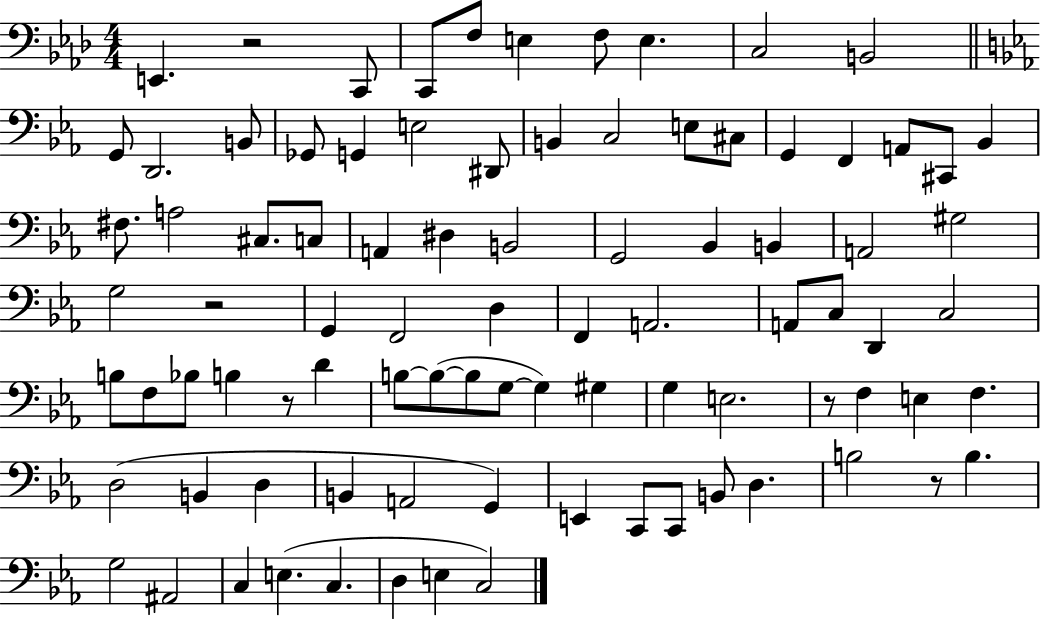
X:1
T:
M:4/4
L:1/8
K:Ab clef=bass
=E,,3 z4 C,, | C,, F, =E,2 F, =E,3 | C,4 =B,,4 ||
K:Eb clef=bass
G,, D,,6 =B,, | _G,, =G,,2 =E,4 ^D,, | =B,,2 C,4 =E, ^C, | G,,2 F,,2 =A,, ^C,, B,,2 |
^F,3/2 =A,4 ^C,3/2 =C, | =A,,2 ^D,2 =B,,4 | G,,4 B,,2 =B,,2 | =A,,4 ^G,4 |
G,4 z4 | G,,2 F,,4 D,2 | F,,2 =A,,6 | =A,, C, D,,2 C,4 |
=B, F, _B, =B,2 z D2 | =B,- (=B,- =B, G,- G,2) ^G,2 | G,2 =E,6 | z F,2 =E,2 F,3 |
(D,4 =B,,2 D,2 | =B,,2 =A,,4 G,,2) | =E,,2 C,, C,, =B,, D,3 | =B,4 z =B,3 |
G,4 ^A,,4 | C,2 (=E,3 C,3 | D,2 =E,2 C,4) |]